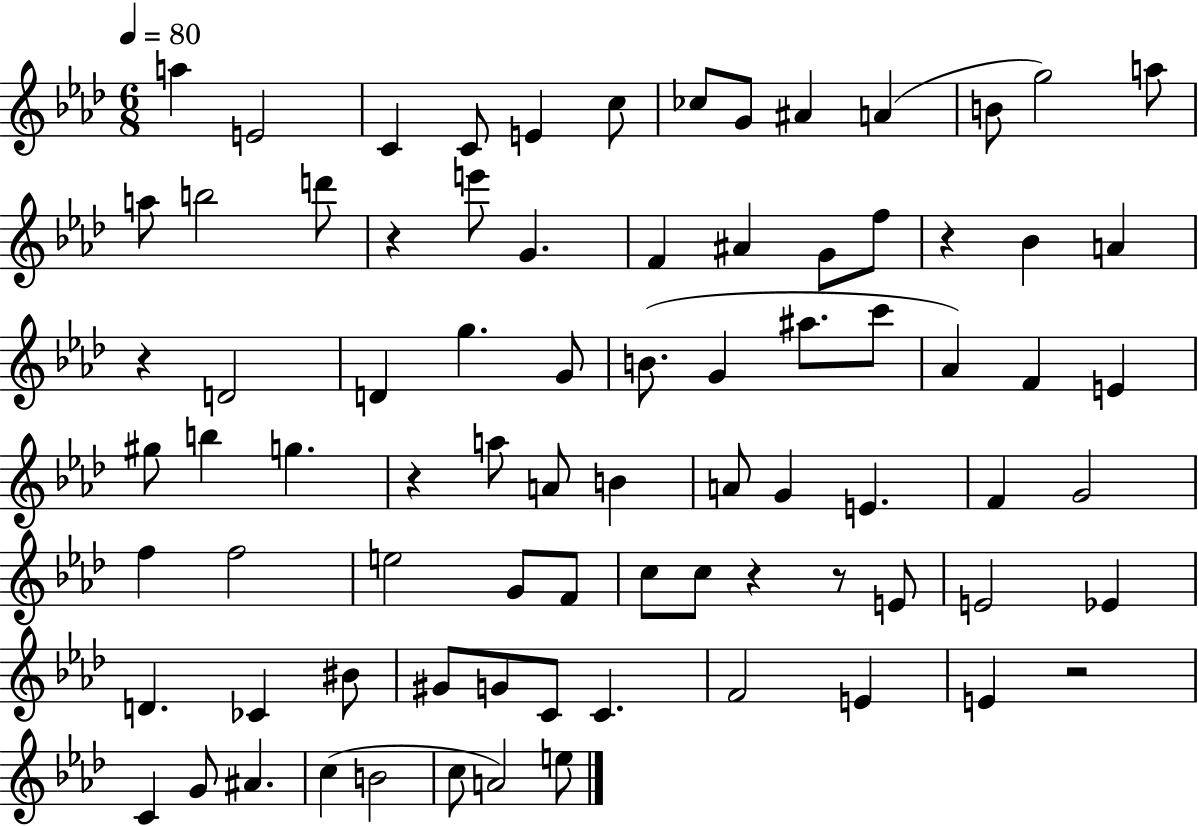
{
  \clef treble
  \numericTimeSignature
  \time 6/8
  \key aes \major
  \tempo 4 = 80
  a''4 e'2 | c'4 c'8 e'4 c''8 | ces''8 g'8 ais'4 a'4( | b'8 g''2) a''8 | \break a''8 b''2 d'''8 | r4 e'''8 g'4. | f'4 ais'4 g'8 f''8 | r4 bes'4 a'4 | \break r4 d'2 | d'4 g''4. g'8 | b'8.( g'4 ais''8. c'''8 | aes'4) f'4 e'4 | \break gis''8 b''4 g''4. | r4 a''8 a'8 b'4 | a'8 g'4 e'4. | f'4 g'2 | \break f''4 f''2 | e''2 g'8 f'8 | c''8 c''8 r4 r8 e'8 | e'2 ees'4 | \break d'4. ces'4 bis'8 | gis'8 g'8 c'8 c'4. | f'2 e'4 | e'4 r2 | \break c'4 g'8 ais'4. | c''4( b'2 | c''8 a'2) e''8 | \bar "|."
}